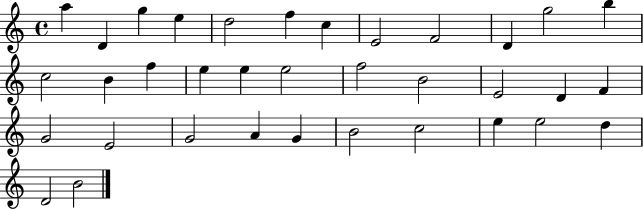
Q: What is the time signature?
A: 4/4